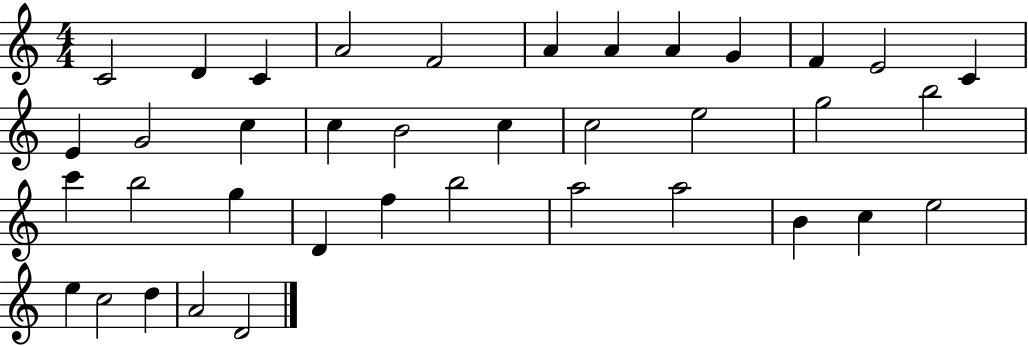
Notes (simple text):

C4/h D4/q C4/q A4/h F4/h A4/q A4/q A4/q G4/q F4/q E4/h C4/q E4/q G4/h C5/q C5/q B4/h C5/q C5/h E5/h G5/h B5/h C6/q B5/h G5/q D4/q F5/q B5/h A5/h A5/h B4/q C5/q E5/h E5/q C5/h D5/q A4/h D4/h